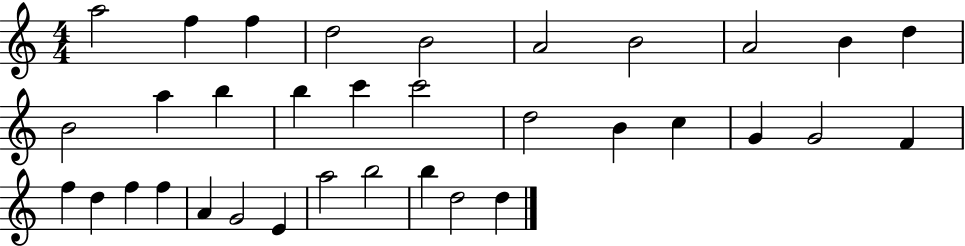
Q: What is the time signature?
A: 4/4